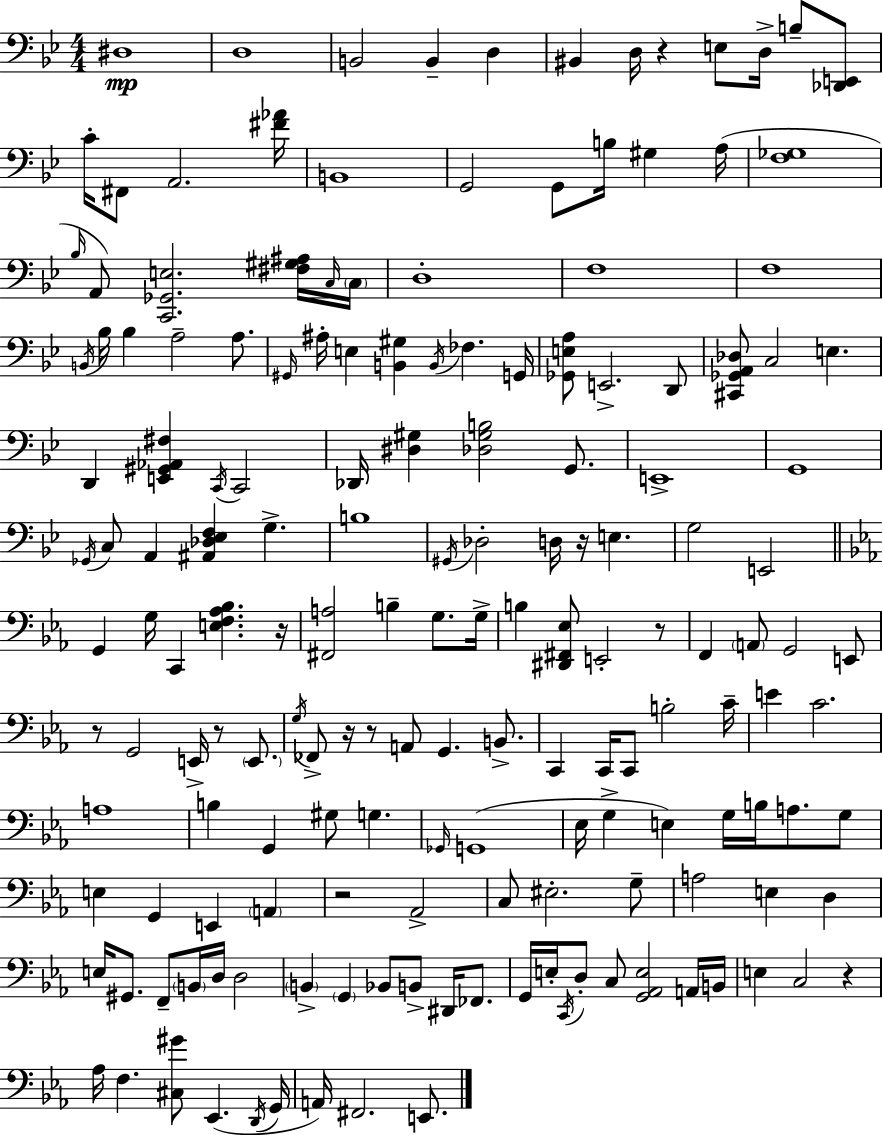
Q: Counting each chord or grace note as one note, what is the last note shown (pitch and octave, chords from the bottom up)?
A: E2